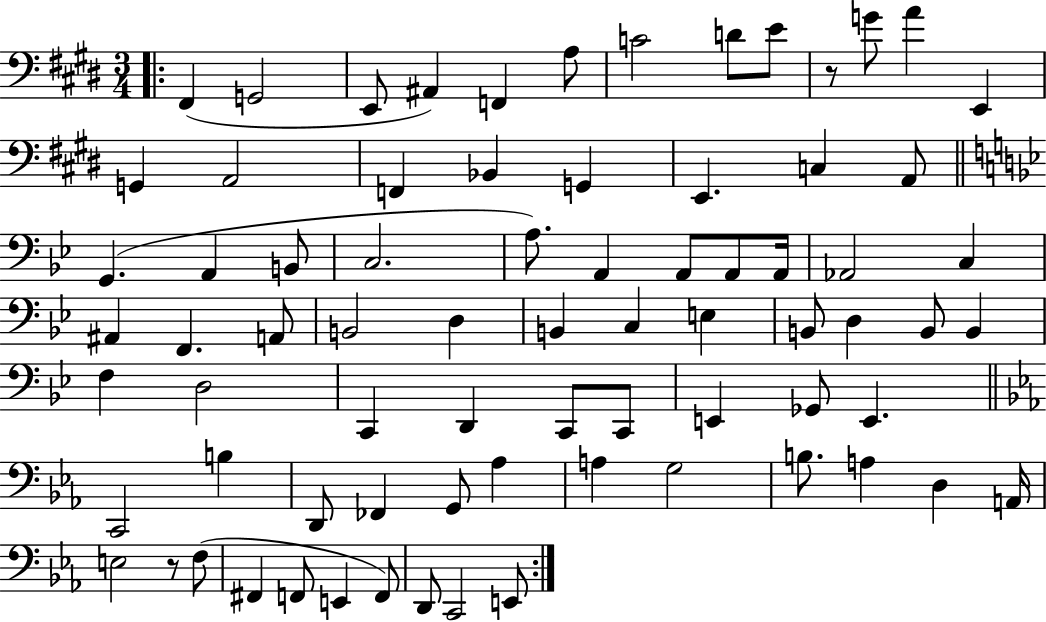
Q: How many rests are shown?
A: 2